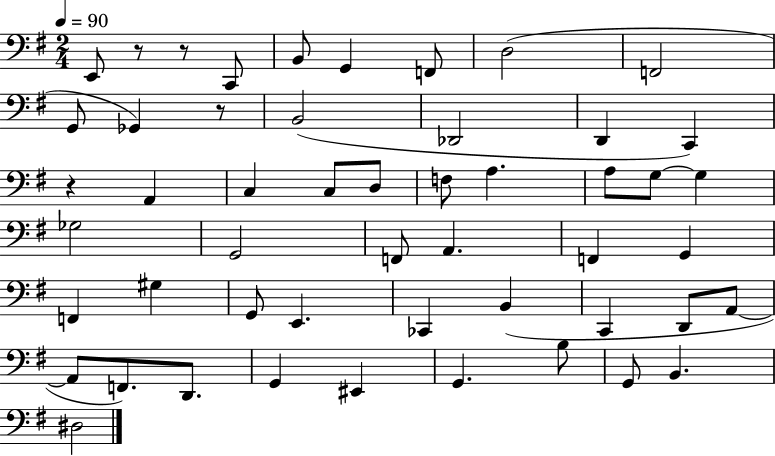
E2/e R/e R/e C2/e B2/e G2/q F2/e D3/h F2/h G2/e Gb2/q R/e B2/h Db2/h D2/q C2/q R/q A2/q C3/q C3/e D3/e F3/e A3/q. A3/e G3/e G3/q Gb3/h G2/h F2/e A2/q. F2/q G2/q F2/q G#3/q G2/e E2/q. Cb2/q B2/q C2/q D2/e A2/e A2/e F2/e. D2/e. G2/q E#2/q G2/q. B3/e G2/e B2/q. D#3/h